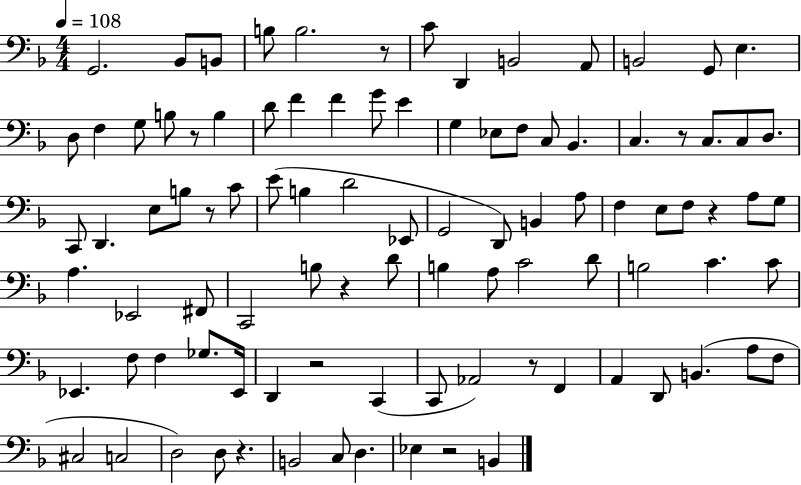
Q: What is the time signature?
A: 4/4